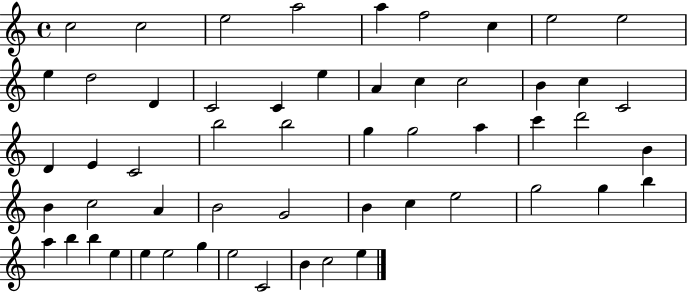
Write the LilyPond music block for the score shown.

{
  \clef treble
  \time 4/4
  \defaultTimeSignature
  \key c \major
  c''2 c''2 | e''2 a''2 | a''4 f''2 c''4 | e''2 e''2 | \break e''4 d''2 d'4 | c'2 c'4 e''4 | a'4 c''4 c''2 | b'4 c''4 c'2 | \break d'4 e'4 c'2 | b''2 b''2 | g''4 g''2 a''4 | c'''4 d'''2 b'4 | \break b'4 c''2 a'4 | b'2 g'2 | b'4 c''4 e''2 | g''2 g''4 b''4 | \break a''4 b''4 b''4 e''4 | e''4 e''2 g''4 | e''2 c'2 | b'4 c''2 e''4 | \break \bar "|."
}